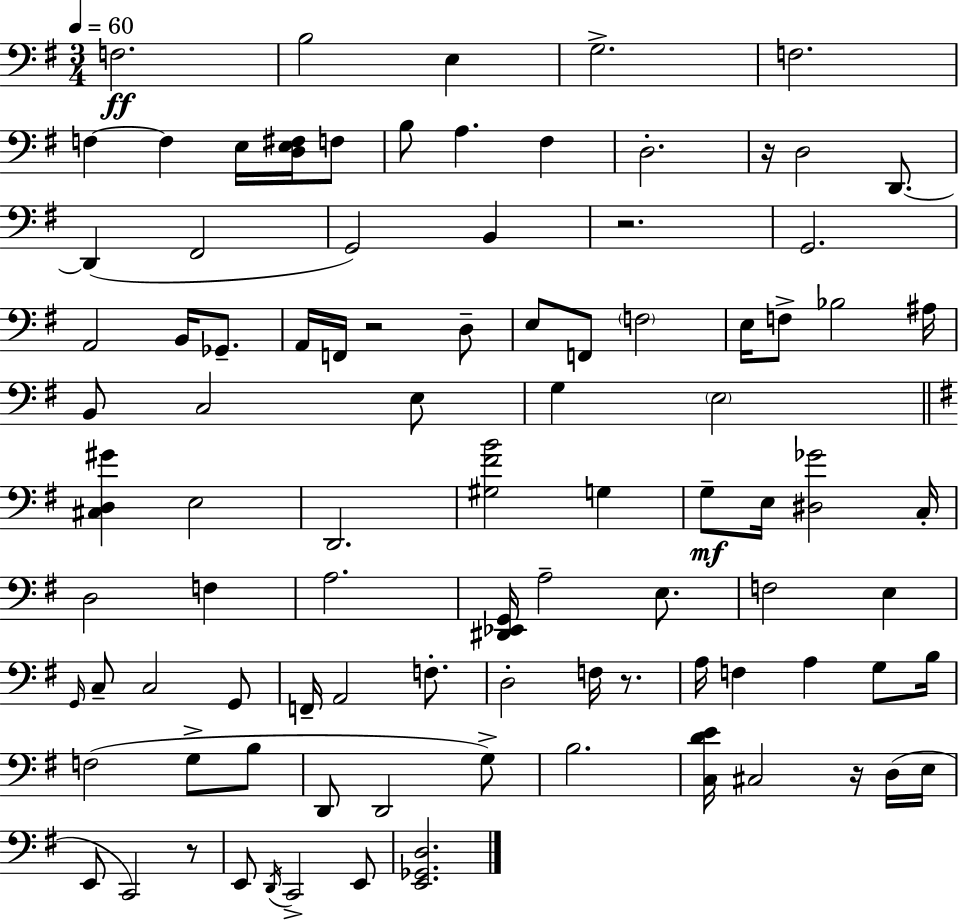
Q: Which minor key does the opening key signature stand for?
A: E minor